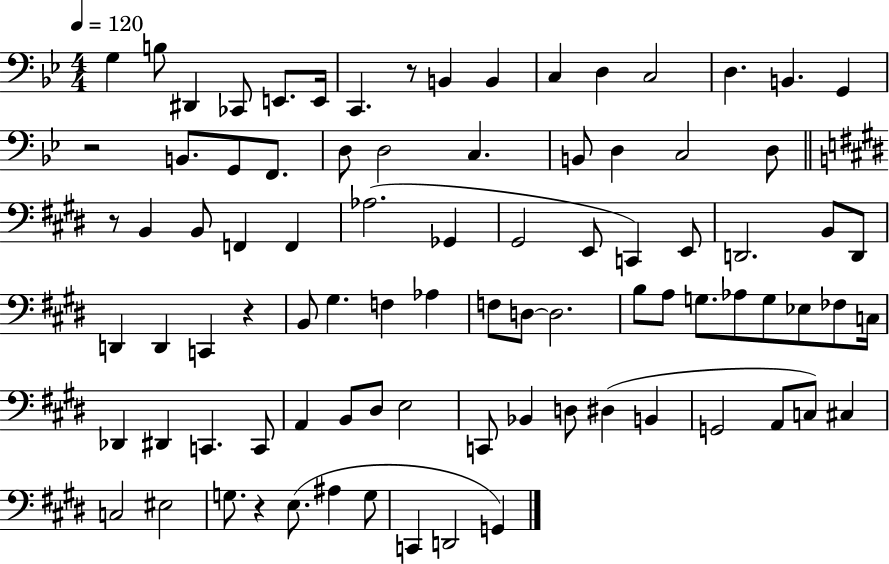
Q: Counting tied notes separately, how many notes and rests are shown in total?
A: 87